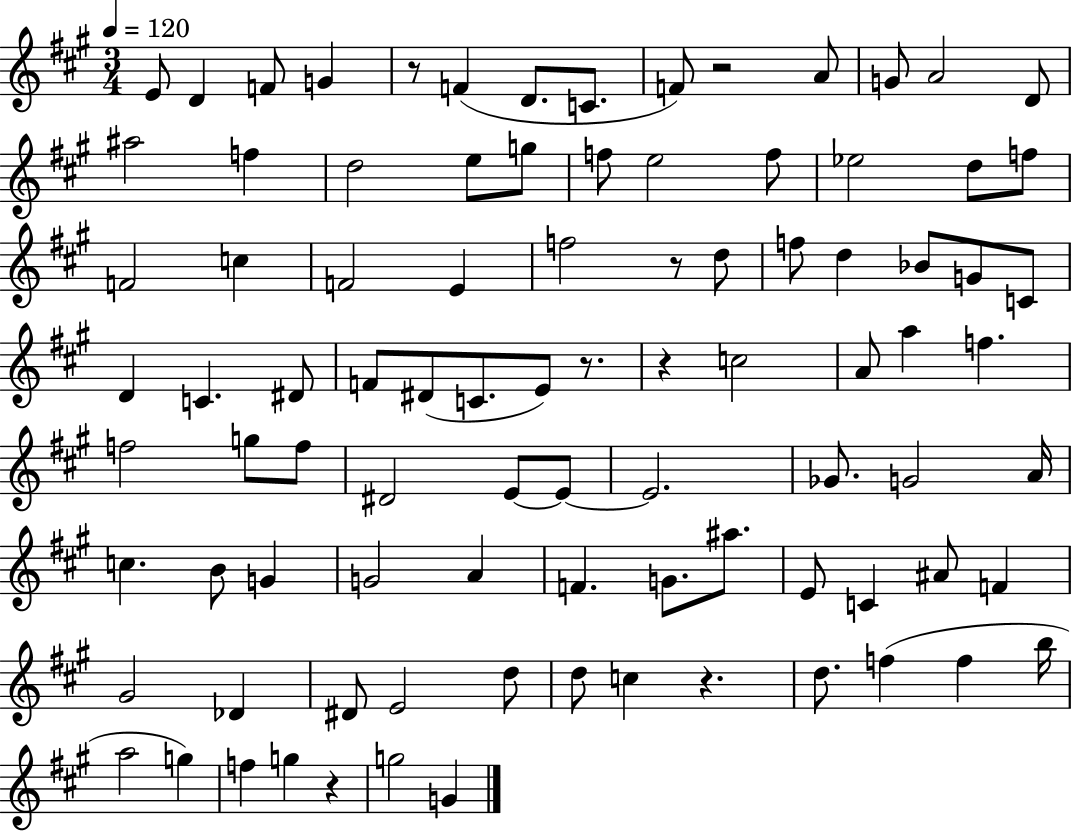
{
  \clef treble
  \numericTimeSignature
  \time 3/4
  \key a \major
  \tempo 4 = 120
  e'8 d'4 f'8 g'4 | r8 f'4( d'8. c'8. | f'8) r2 a'8 | g'8 a'2 d'8 | \break ais''2 f''4 | d''2 e''8 g''8 | f''8 e''2 f''8 | ees''2 d''8 f''8 | \break f'2 c''4 | f'2 e'4 | f''2 r8 d''8 | f''8 d''4 bes'8 g'8 c'8 | \break d'4 c'4. dis'8 | f'8 dis'8( c'8. e'8) r8. | r4 c''2 | a'8 a''4 f''4. | \break f''2 g''8 f''8 | dis'2 e'8~ e'8~ | e'2. | ges'8. g'2 a'16 | \break c''4. b'8 g'4 | g'2 a'4 | f'4. g'8. ais''8. | e'8 c'4 ais'8 f'4 | \break gis'2 des'4 | dis'8 e'2 d''8 | d''8 c''4 r4. | d''8. f''4( f''4 b''16 | \break a''2 g''4) | f''4 g''4 r4 | g''2 g'4 | \bar "|."
}